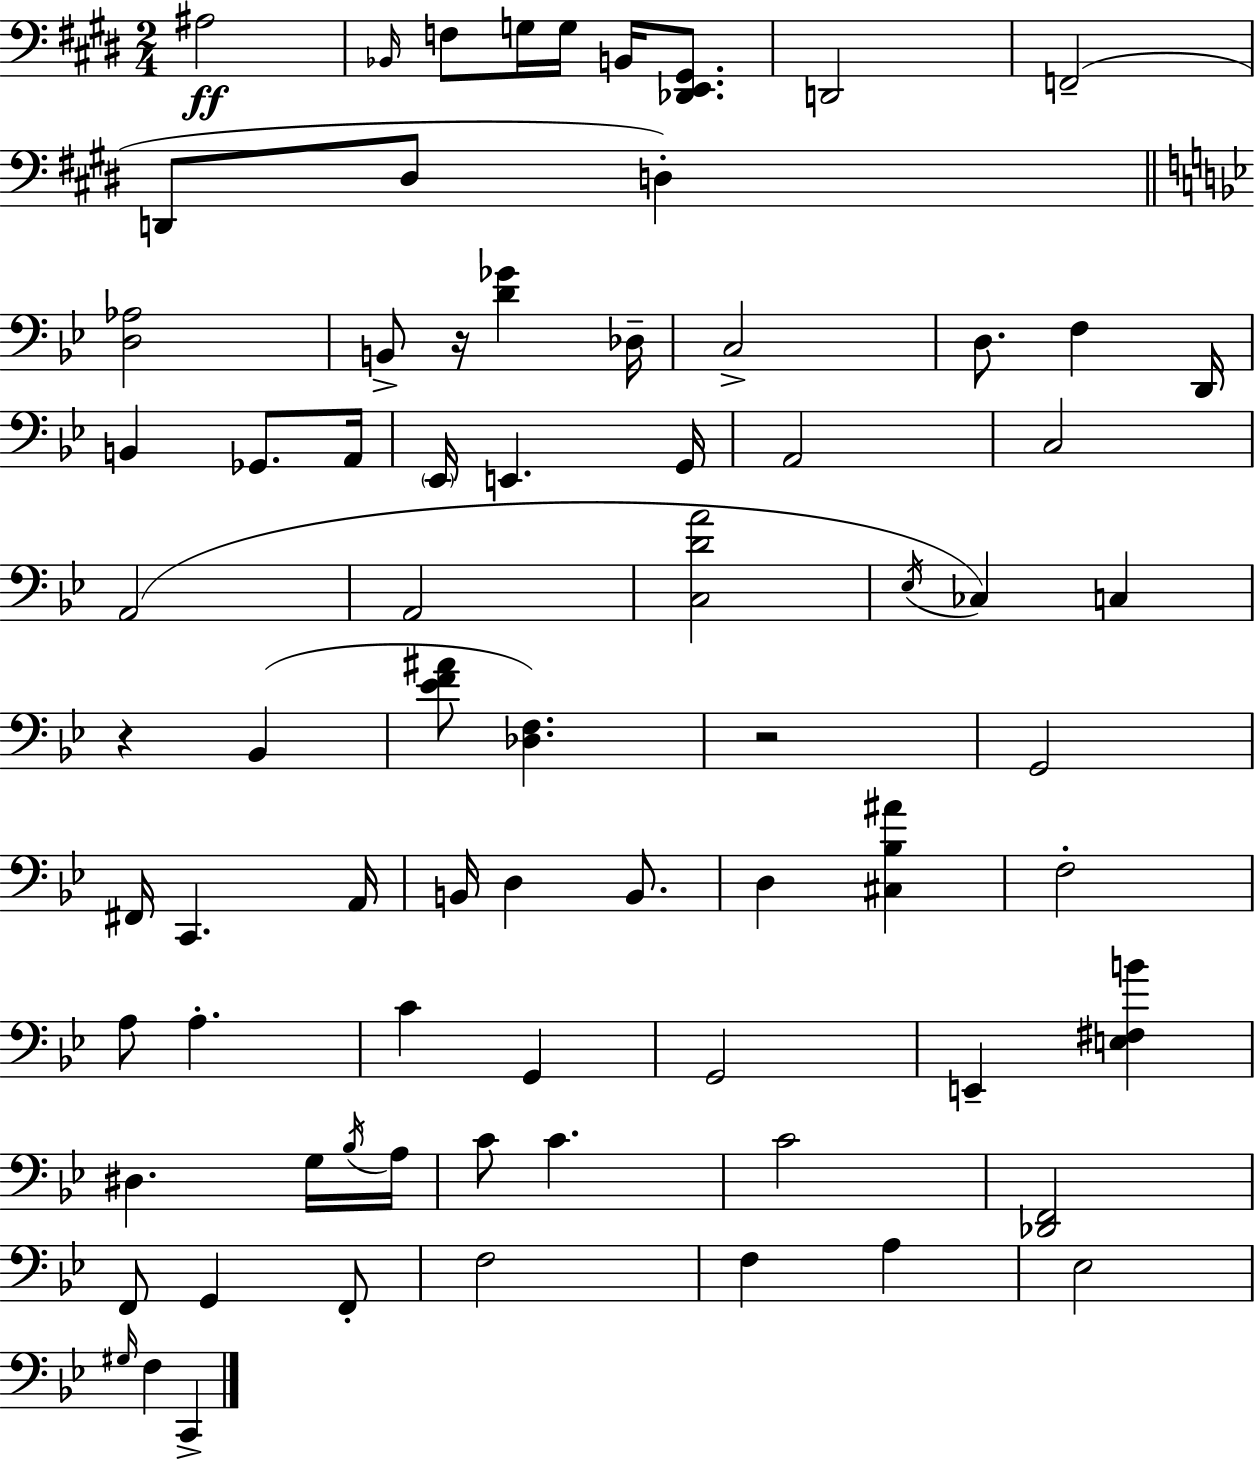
A#3/h {Bb2/s} F3/e G3/s G3/s B2/s [Db2,E2,G#2]/e. D2/h F2/h D2/e D#3/e D3/q [D3,Ab3]/h B2/e R/s [D4,Gb4]/q Db3/s C3/h D3/e. F3/q D2/s B2/q Gb2/e. A2/s Eb2/s E2/q. G2/s A2/h C3/h A2/h A2/h [C3,D4,A4]/h {Eb3/s} Cb3/q C3/q R/q Bb2/q [Eb4,F4,A#4]/e [Db3,F3]/q. R/h G2/h F#2/s C2/q. A2/s B2/s D3/q B2/e. D3/q [C#3,Bb3,A#4]/q F3/h A3/e A3/q. C4/q G2/q G2/h E2/q [E3,F#3,B4]/q D#3/q. G3/s {Bb3/s} A3/s C4/e C4/q. C4/h [Db2,F2]/h F2/e G2/q F2/e F3/h F3/q A3/q Eb3/h {G#3/s} F3/q C2/q